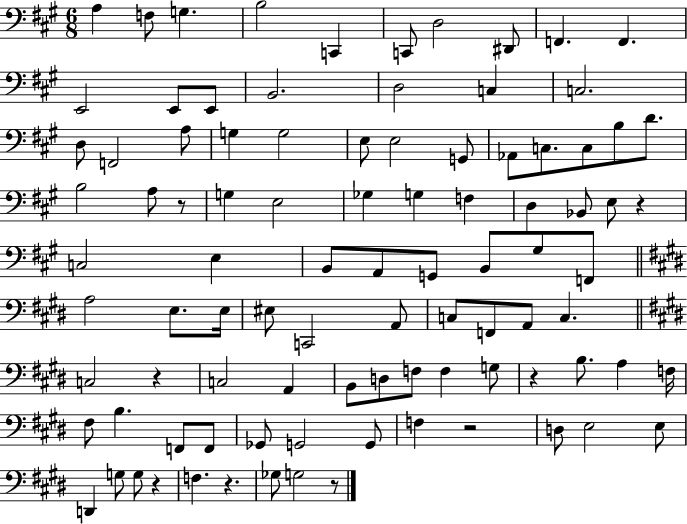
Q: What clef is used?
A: bass